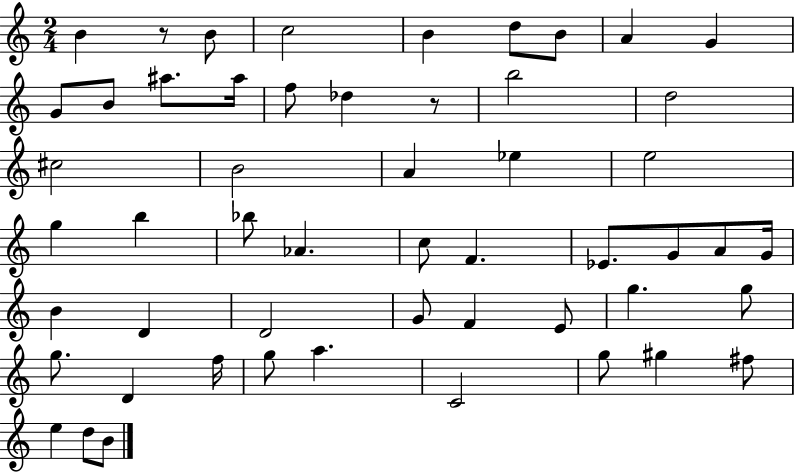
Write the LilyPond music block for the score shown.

{
  \clef treble
  \numericTimeSignature
  \time 2/4
  \key c \major
  b'4 r8 b'8 | c''2 | b'4 d''8 b'8 | a'4 g'4 | \break g'8 b'8 ais''8. ais''16 | f''8 des''4 r8 | b''2 | d''2 | \break cis''2 | b'2 | a'4 ees''4 | e''2 | \break g''4 b''4 | bes''8 aes'4. | c''8 f'4. | ees'8. g'8 a'8 g'16 | \break b'4 d'4 | d'2 | g'8 f'4 e'8 | g''4. g''8 | \break g''8. d'4 f''16 | g''8 a''4. | c'2 | g''8 gis''4 fis''8 | \break e''4 d''8 b'8 | \bar "|."
}